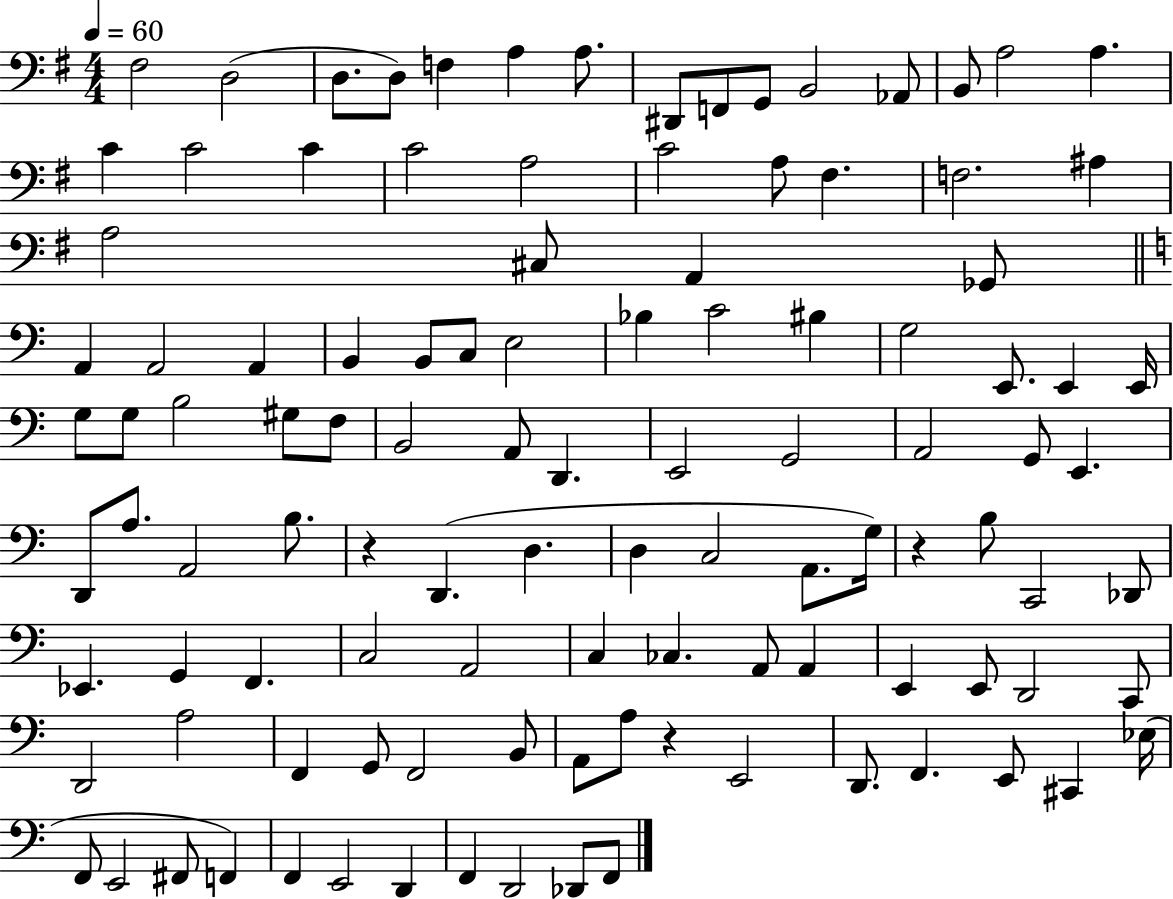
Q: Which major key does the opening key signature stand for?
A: G major